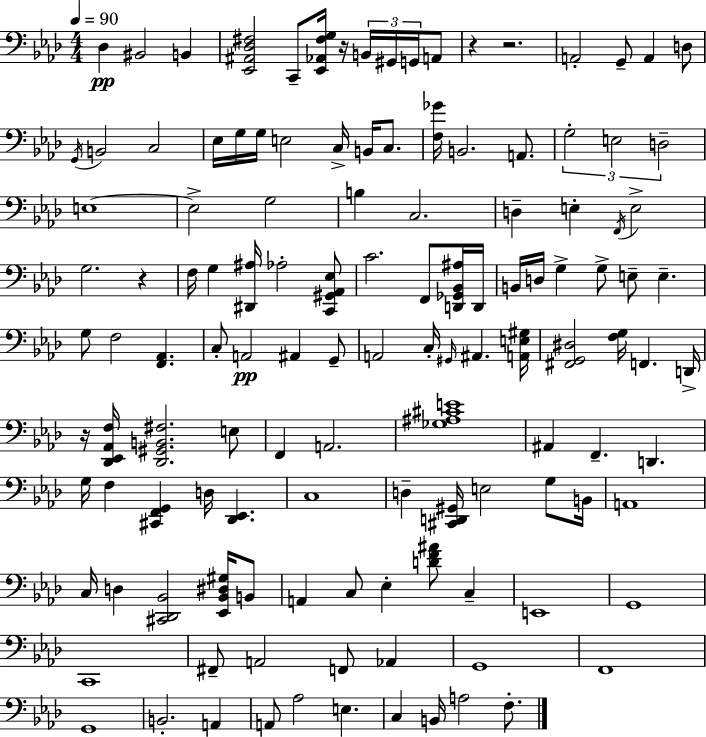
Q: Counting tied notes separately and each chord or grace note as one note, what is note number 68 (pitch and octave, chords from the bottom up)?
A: [F#2,G2,D#3]